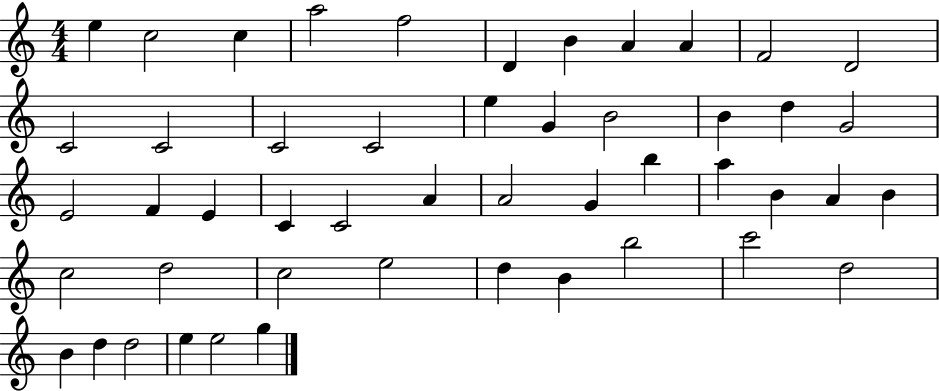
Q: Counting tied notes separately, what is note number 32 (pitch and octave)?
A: B4